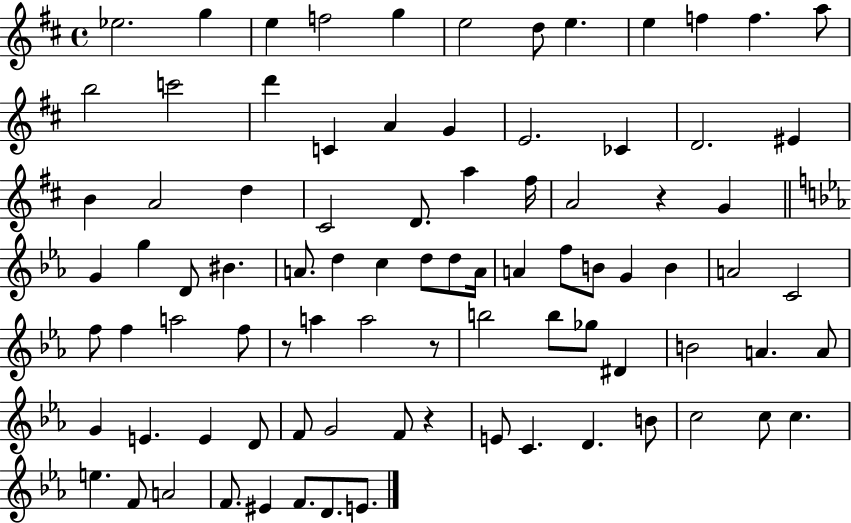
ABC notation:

X:1
T:
M:C
L:1/8
K:D
_e6 g2 | e2 =f4 g2 | e4 d e3 | e2 =f2 =f3 a |
b4 =c'4 | d'2 =C2 A2 G2 | E6 _C2 | D6 ^E2 |
B2 A4 d2 | C4 D3/2 a2 f/2 | A4 z2 G2 ||
K:Eb
G2 g2 D ^B3 | =A3/2 d2 c2 d d =A/2 | =A2 f =B G2 =B2 | =A4 C4 |
f f2 =a4 f | z =a2 =a4 z | =b4 =b _g ^D2 | =B4 =A3 =A |
G2 =E3 =E2 D | F G4 F z2 | =E C3 D3 =B | c4 c c3 |
=e3 F =A4 | F3/2 ^E2 F3/2 D3/2 =E3/2 |]